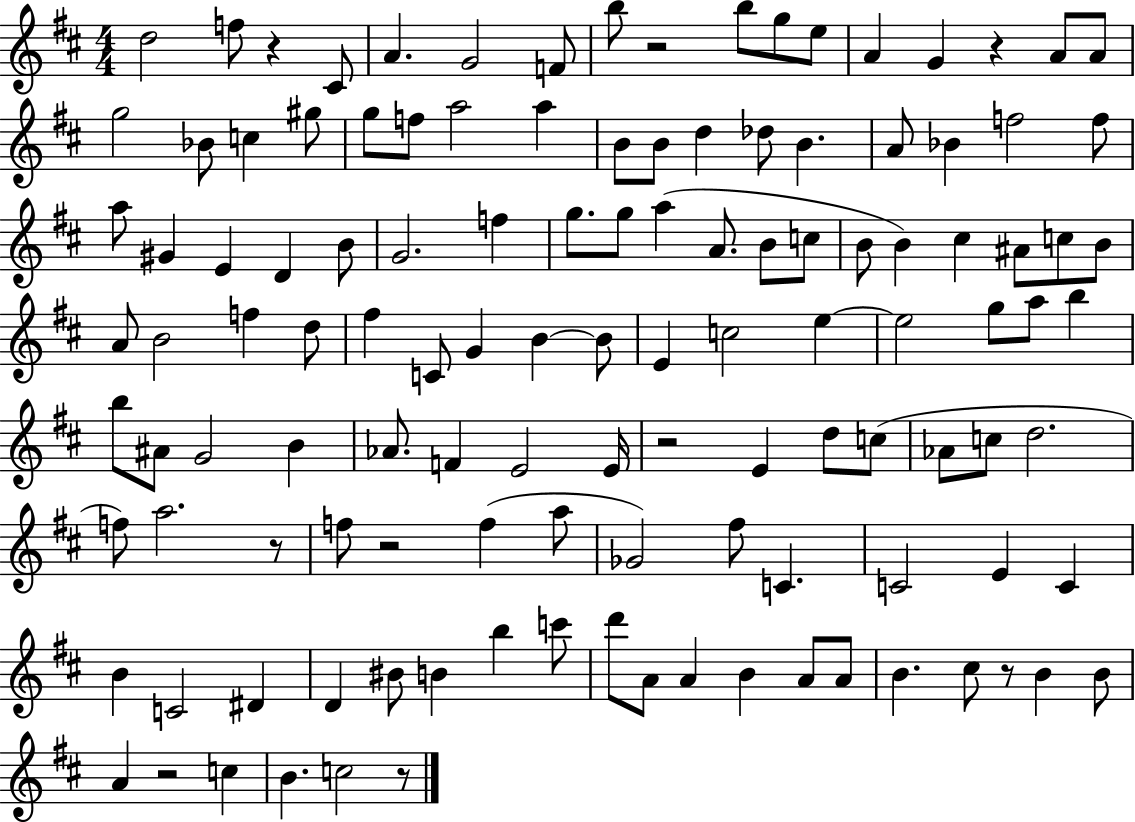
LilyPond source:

{
  \clef treble
  \numericTimeSignature
  \time 4/4
  \key d \major
  d''2 f''8 r4 cis'8 | a'4. g'2 f'8 | b''8 r2 b''8 g''8 e''8 | a'4 g'4 r4 a'8 a'8 | \break g''2 bes'8 c''4 gis''8 | g''8 f''8 a''2 a''4 | b'8 b'8 d''4 des''8 b'4. | a'8 bes'4 f''2 f''8 | \break a''8 gis'4 e'4 d'4 b'8 | g'2. f''4 | g''8. g''8 a''4( a'8. b'8 c''8 | b'8 b'4) cis''4 ais'8 c''8 b'8 | \break a'8 b'2 f''4 d''8 | fis''4 c'8 g'4 b'4~ b'8 | e'4 c''2 e''4~ | e''2 g''8 a''8 b''4 | \break b''8 ais'8 g'2 b'4 | aes'8. f'4 e'2 e'16 | r2 e'4 d''8 c''8( | aes'8 c''8 d''2. | \break f''8) a''2. r8 | f''8 r2 f''4( a''8 | ges'2) fis''8 c'4. | c'2 e'4 c'4 | \break b'4 c'2 dis'4 | d'4 bis'8 b'4 b''4 c'''8 | d'''8 a'8 a'4 b'4 a'8 a'8 | b'4. cis''8 r8 b'4 b'8 | \break a'4 r2 c''4 | b'4. c''2 r8 | \bar "|."
}